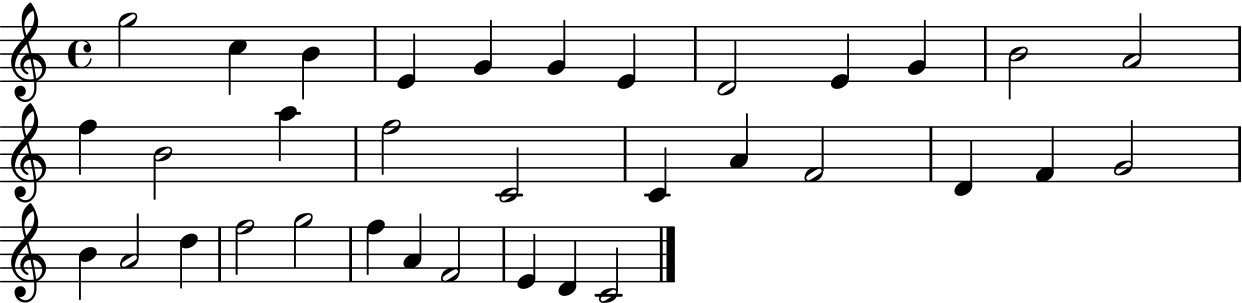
G5/h C5/q B4/q E4/q G4/q G4/q E4/q D4/h E4/q G4/q B4/h A4/h F5/q B4/h A5/q F5/h C4/h C4/q A4/q F4/h D4/q F4/q G4/h B4/q A4/h D5/q F5/h G5/h F5/q A4/q F4/h E4/q D4/q C4/h